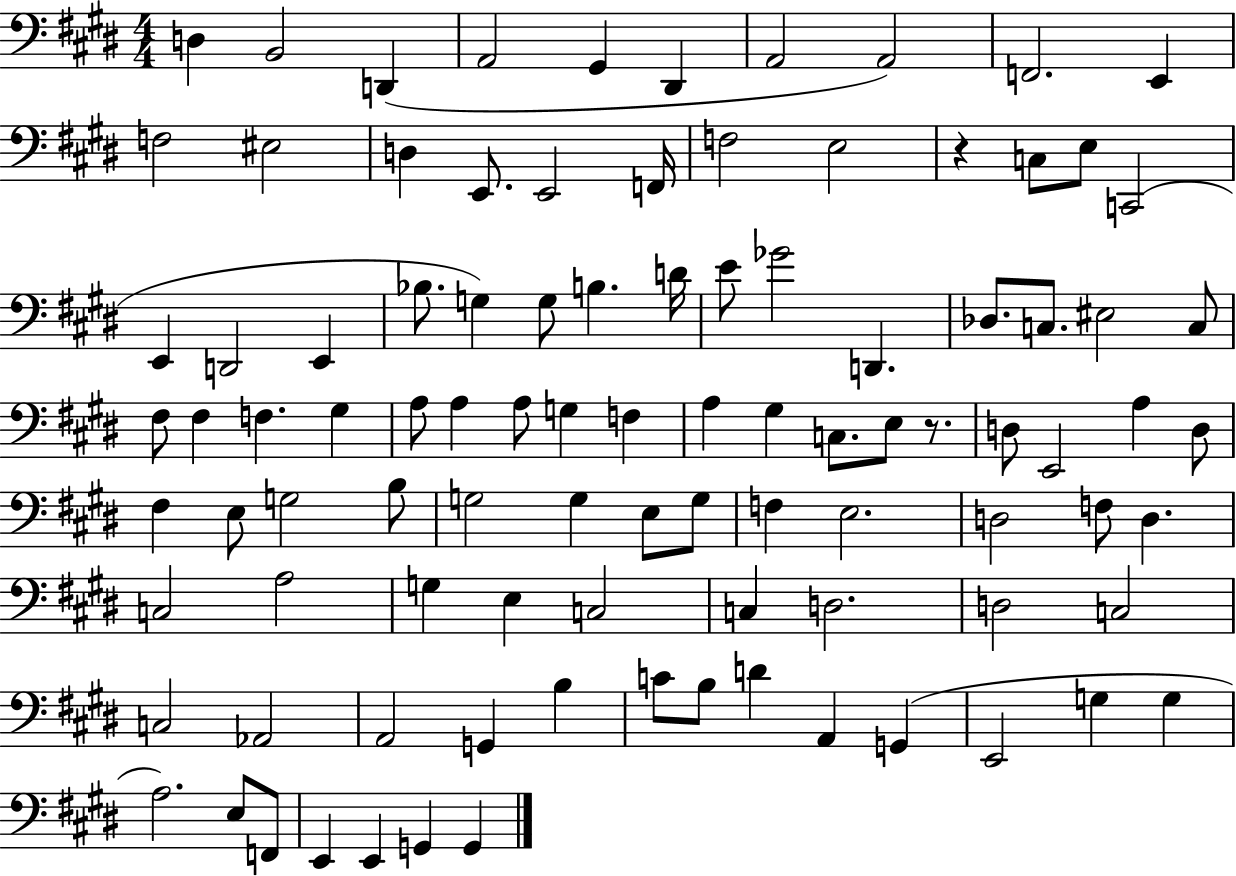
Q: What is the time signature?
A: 4/4